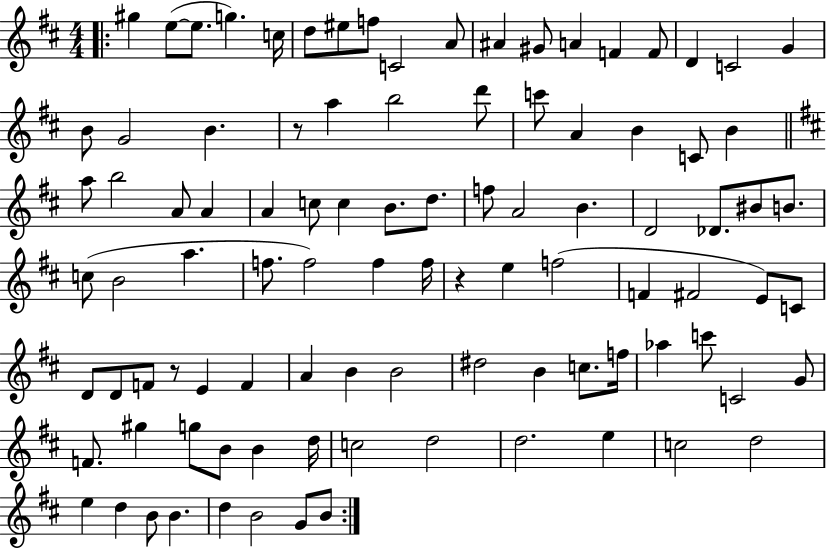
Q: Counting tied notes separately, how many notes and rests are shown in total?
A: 97